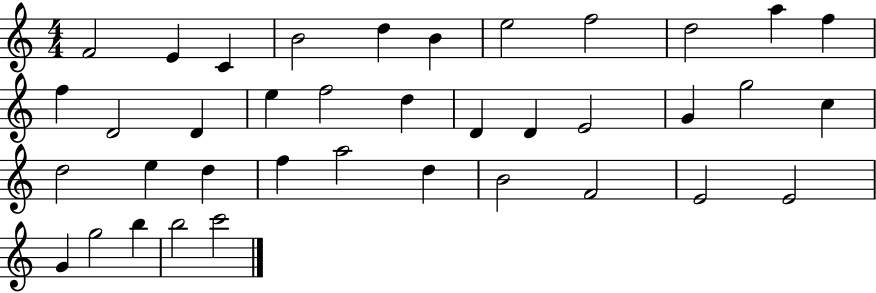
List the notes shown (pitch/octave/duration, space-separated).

F4/h E4/q C4/q B4/h D5/q B4/q E5/h F5/h D5/h A5/q F5/q F5/q D4/h D4/q E5/q F5/h D5/q D4/q D4/q E4/h G4/q G5/h C5/q D5/h E5/q D5/q F5/q A5/h D5/q B4/h F4/h E4/h E4/h G4/q G5/h B5/q B5/h C6/h